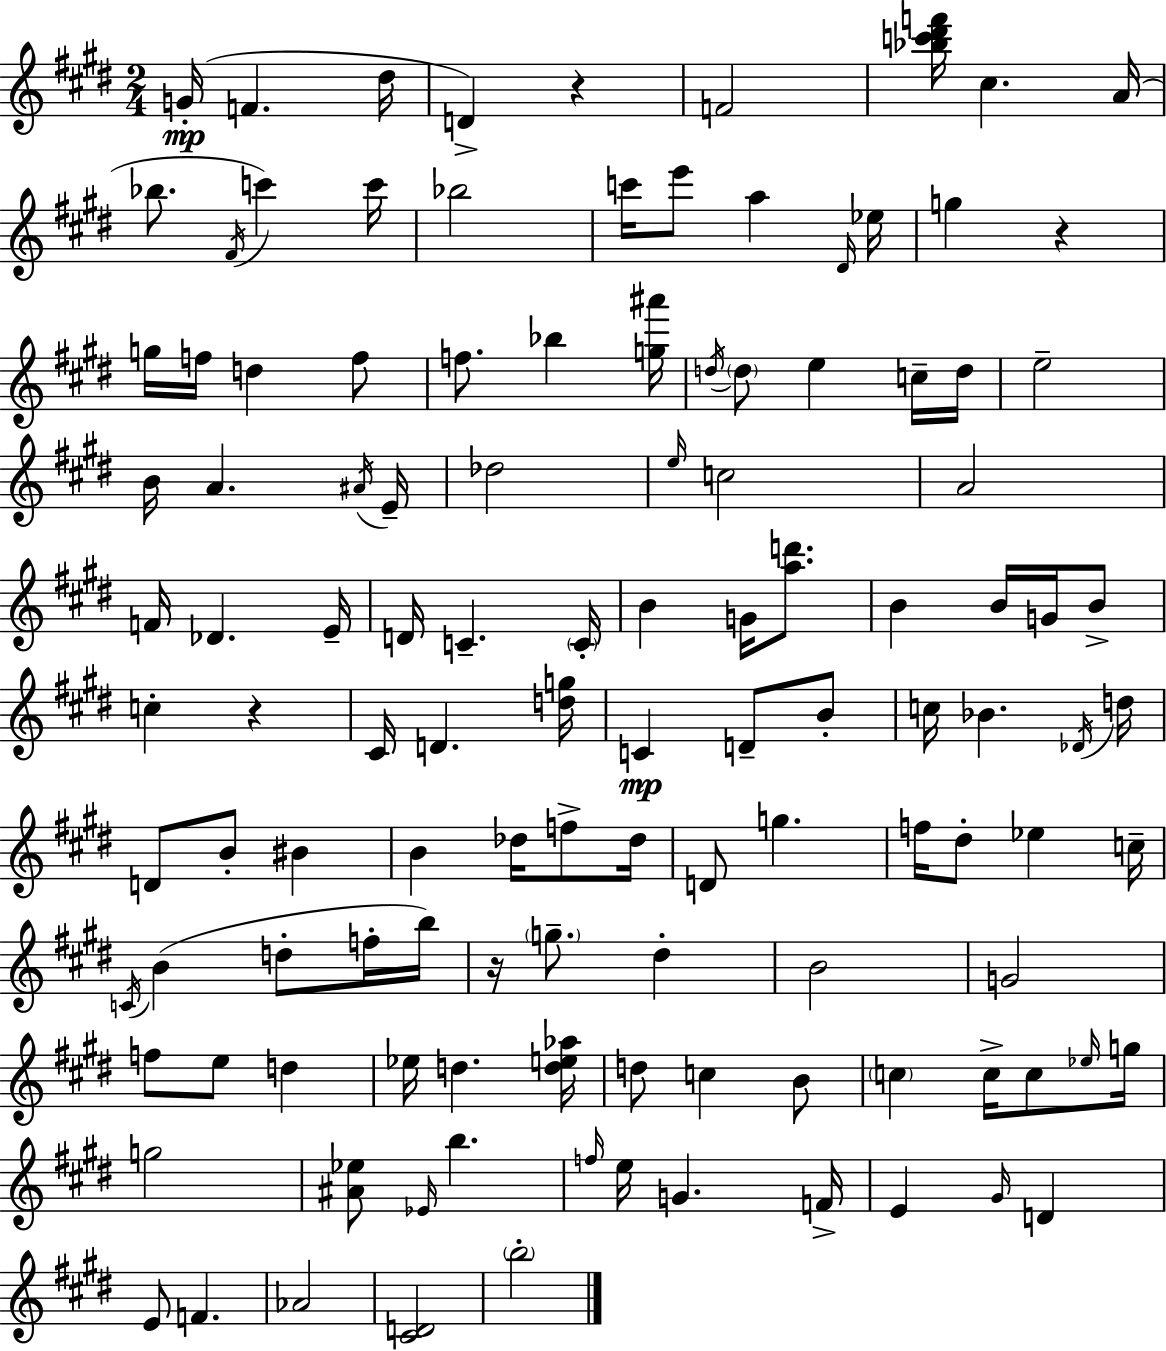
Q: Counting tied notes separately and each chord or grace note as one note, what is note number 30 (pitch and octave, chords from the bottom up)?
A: C5